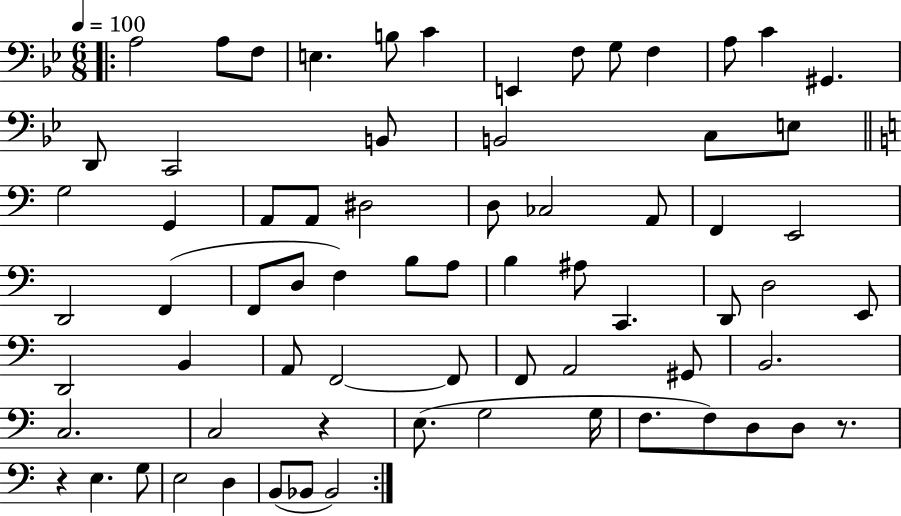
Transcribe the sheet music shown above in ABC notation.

X:1
T:
M:6/8
L:1/8
Q:1/4=100
K:Bb clef=bass
|: A,4 A, F, | =E,3 =B, C2 | =E,,2 F, G, F,2 | A, C2 ^G,,3 |
D,, C,,4 =B,, | =B,,4 C, =E, ||
K:C clef=bass
G,4 G,,2 | A,, A,, ^D,4 | D, _C,4 A,, | F,,2 E,,4 |
D,,4 (F,,2 | F,, D, F,2) B, A, | B,2 ^A, C,,3 | D,, D,4 E,, |
D,,4 B,,2 | A,, F,,4- F,, | F,, A,,4 ^G,, | B,,6 |
C,6 | C,4 z2 | (E,3/2 G,4 G,/2 | F,3/2 F,) D, D, z3/2 |
z2 E,3 G, | E,4 D,2 | (B,, _B,, _B,,4) :|